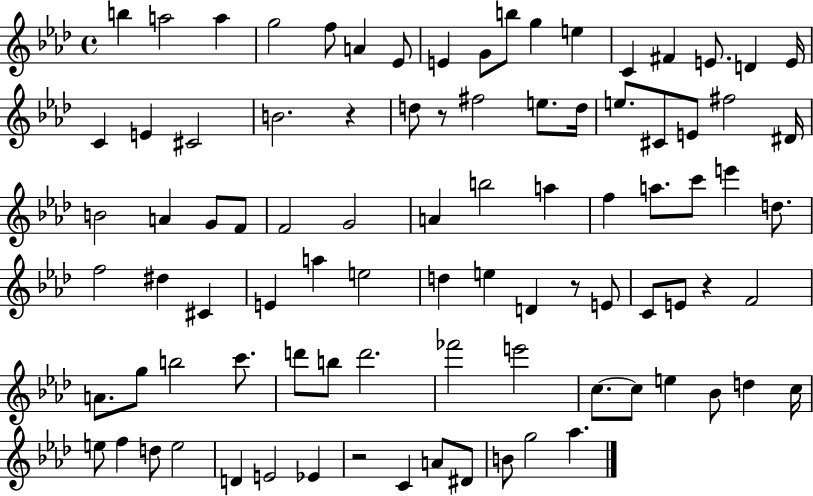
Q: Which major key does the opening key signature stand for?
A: Ab major